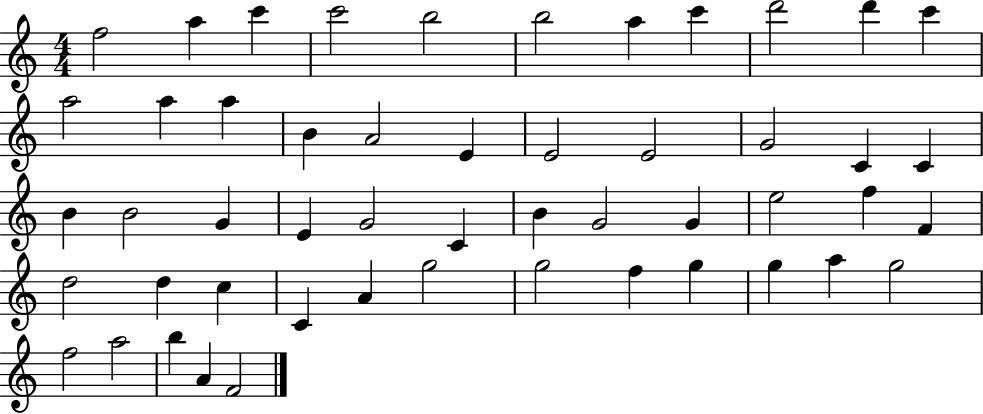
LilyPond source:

{
  \clef treble
  \numericTimeSignature
  \time 4/4
  \key c \major
  f''2 a''4 c'''4 | c'''2 b''2 | b''2 a''4 c'''4 | d'''2 d'''4 c'''4 | \break a''2 a''4 a''4 | b'4 a'2 e'4 | e'2 e'2 | g'2 c'4 c'4 | \break b'4 b'2 g'4 | e'4 g'2 c'4 | b'4 g'2 g'4 | e''2 f''4 f'4 | \break d''2 d''4 c''4 | c'4 a'4 g''2 | g''2 f''4 g''4 | g''4 a''4 g''2 | \break f''2 a''2 | b''4 a'4 f'2 | \bar "|."
}